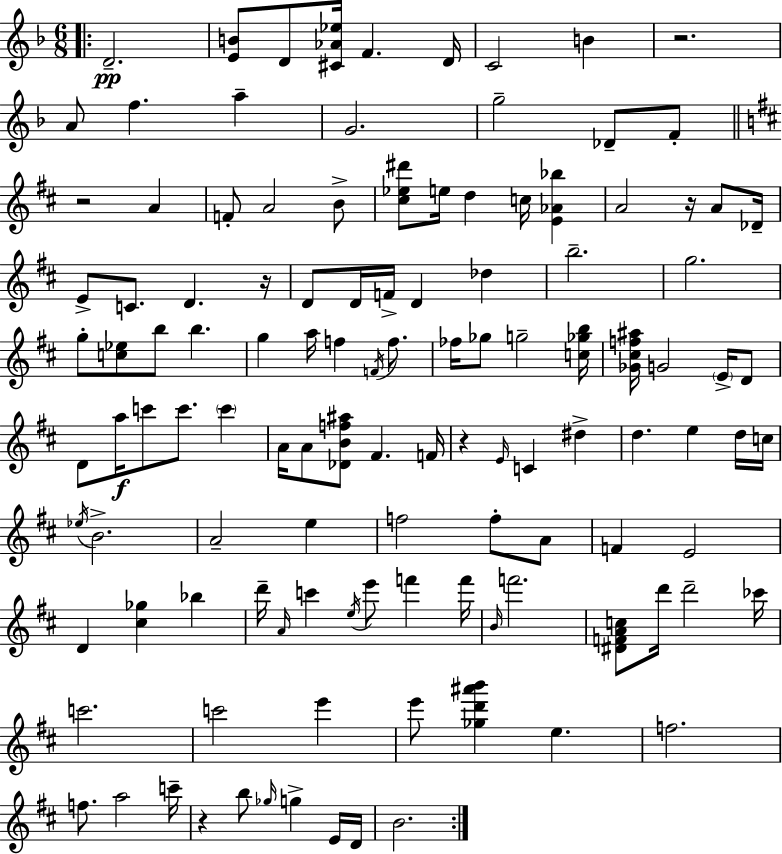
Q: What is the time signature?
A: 6/8